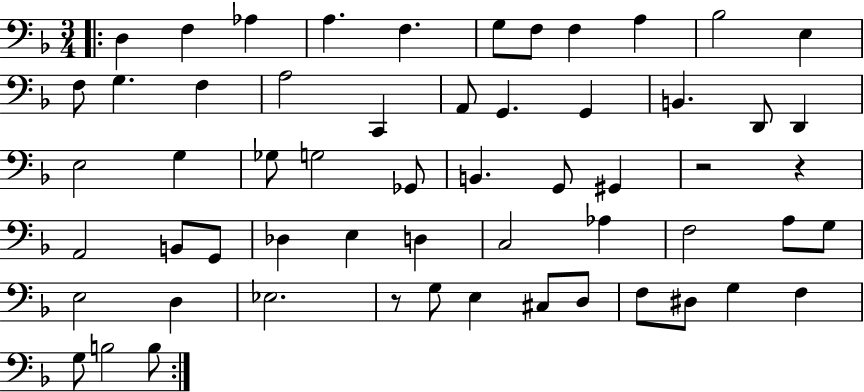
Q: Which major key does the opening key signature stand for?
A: F major